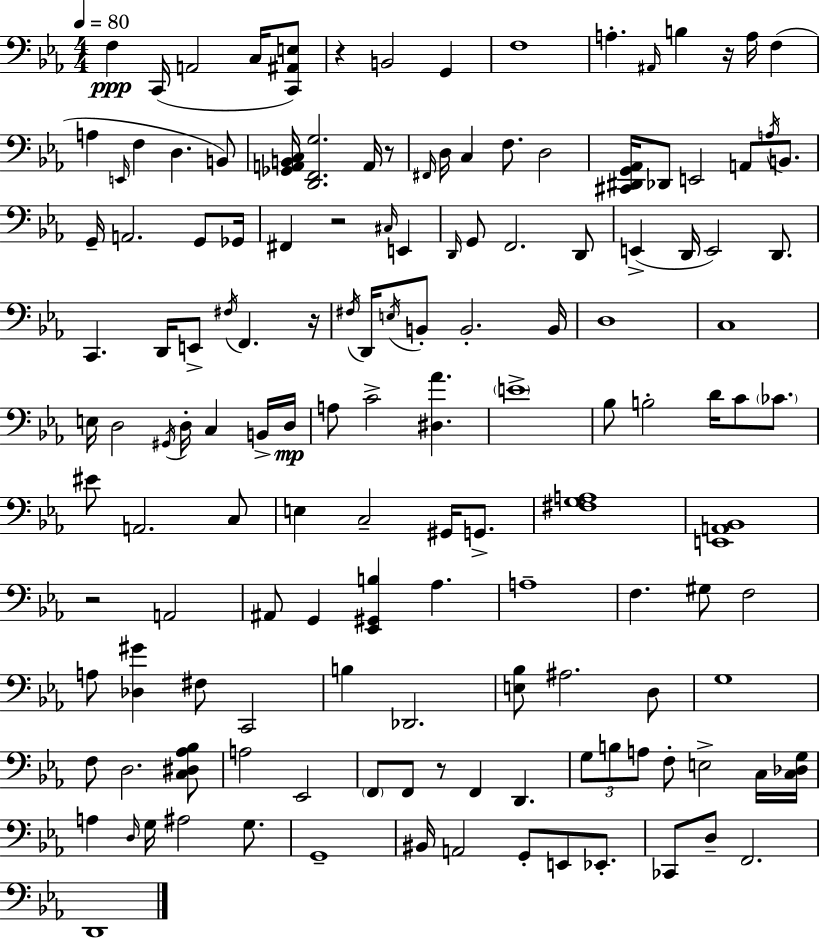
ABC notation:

X:1
T:
M:4/4
L:1/8
Q:1/4=80
K:Cm clef=bass
!ppp!F,2 (C,,/2 =A,,4 C,/2 [C,,^A,,=E,]) | z2 =B,,4 G,,2 | F,8 | .=A,3 {^A,,/2} =B,2 z/2 =A,/2 (F,2 |
=A,2 {=E,,/2} F,2 D,3 =B,,) | [_G,,=A,,=B,,C,]/2 [D,,F,,=G,]6 =A,,/2 z | {^F,,/2} D,/2 C,2 =F,3/2 D,4 | [^C,,^D,,G,,A,,]/2 _D,, =E,,4 =A,, {/=A,/2} =B,,3/2 |
!tenuto!G,,/2 =A,,6 G,, _G,,/2 | ^F,,2 z4 {^C,/2} =E,,2 | {D,,/2} G,, F,,6 D,, | (!accent!=E,,2 D,,/2 =E,,4) D,,3/2 |
C,,3 D,,/2 !accent!=E,, {/^F,/2} =F,,3 z/2 | {/^F,/2} D,,/2 {/=E,/2} .=B,, .=B,,6 =B,,/2 | D,8 | C,8 |
=E,/2 D,4 {/^G,,/2} .D,/2 C,2 !accent!=B,,/2 !mp!D,/2 | =A, !accent!C4 [^D,_A]3 | !accent!=E8 | B, .=B,4 D/2 C _C3/2 |
^E =A,,6 C, | =E,2 !tenuto!C,4 ^G,,/2 !accent!=G,,3/2 | [^F,G,=A,]8 | [=E,,=A,,B,,]8 |
z4 =A,,4 | ^A,, G,,2 [E,,^G,,=B,]2 _A,3 | !tenuto!=A,8 | F,3 ^G, F,4 |
=A, [_D,^G]2 ^F, C,,4 | =B,2 _D,,6 | [=E,B,] ^A,6 D, | G,8 |
F, D,6 [C,^D,A,B,] | =A,4 E,,4 | F,, F,, z F,,2 D,,3 | (3G, =B, =A, .F, !accent!=E,4 C,/2 [C,_D,G,]/2 |
=A,2 {D,/2} G,/2 ^A,4 G,3/2 | !tenuto!G,,8 | ^B,,/2 =A,,4 .G,, =E,, ._E,,3/2 | _C,, !tenuto!D, F,,6 |
D,,8 |]